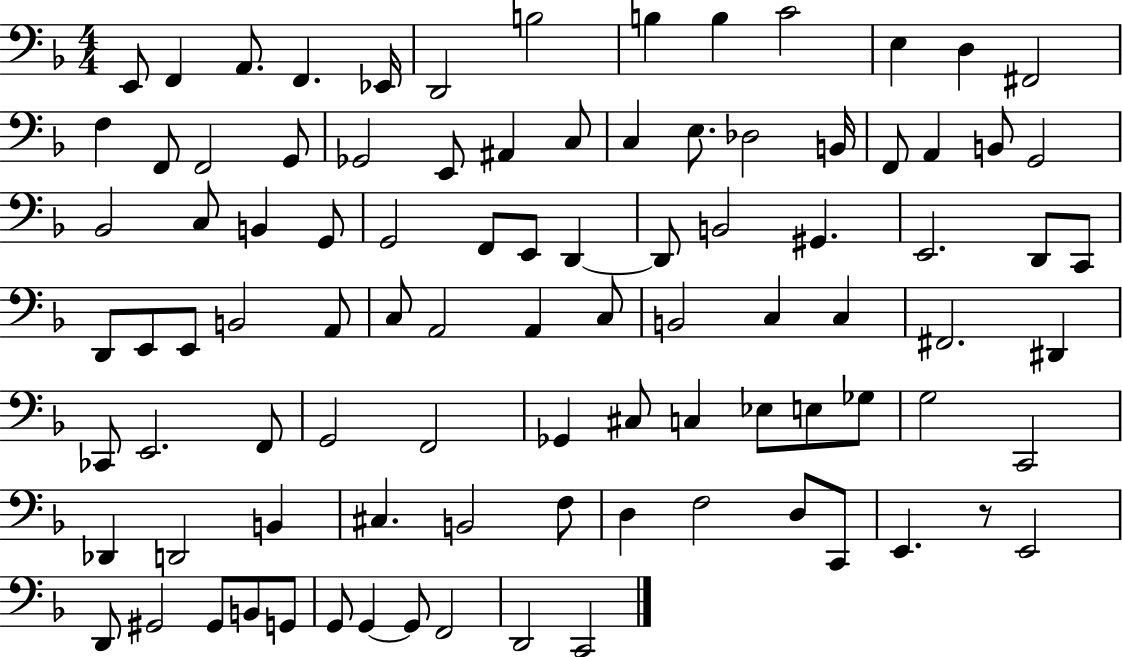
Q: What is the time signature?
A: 4/4